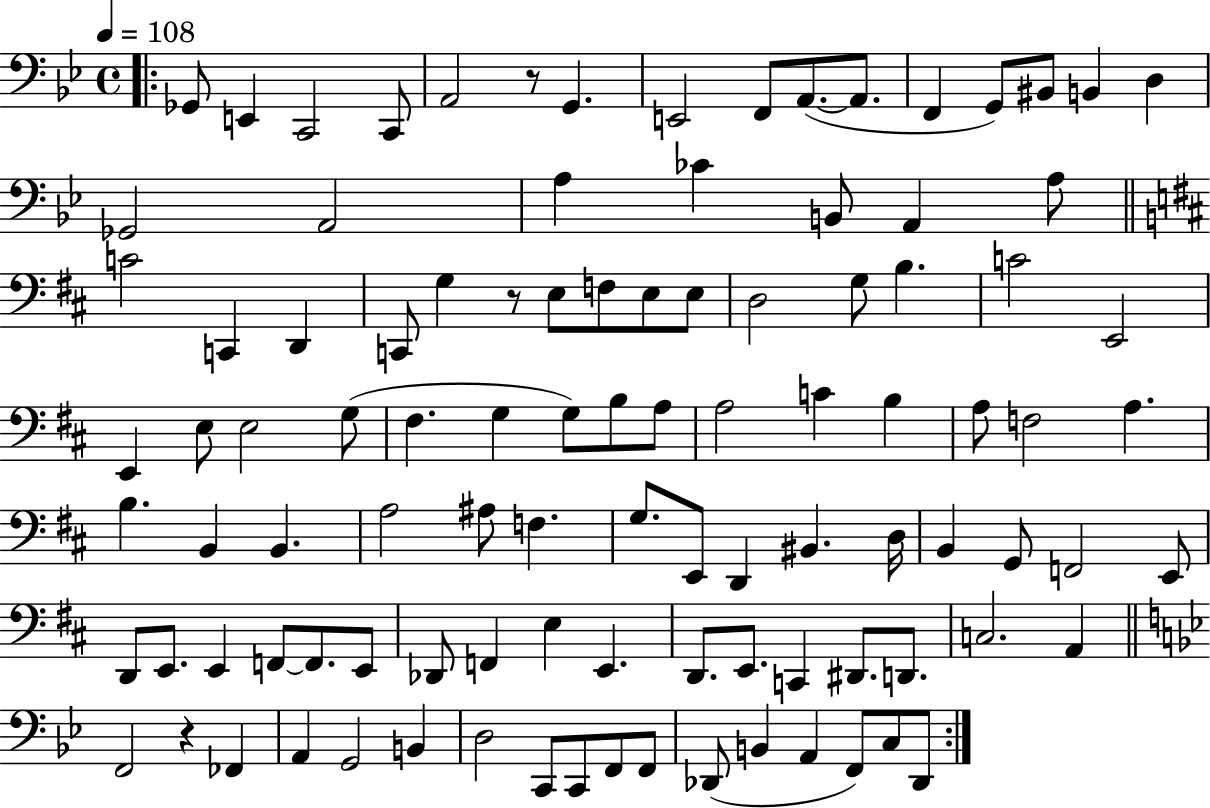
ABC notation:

X:1
T:
M:C
L:1/8
Q:1/4=108
K:Bb clef=bass
|: _G,, =E,,2 C,,4 C,, | A,,4 z G,,3 | =E,,4 F,, (A,,3/2- A,,3/2 | F,,2 G,,) ^B,, =B,,2 D,2 |
_G,,4 A,,4 | A,2 _C2 =B,, A,,2 A, ||
K:Bm clef=bass
=C4 =C,,2 D,,2 | =C,, G,2 z E, =F, E, E, | D,4 G, B,3 | =C4 E,,4 |
E,,2 E, E,4 (G, | F,3 G,2 G,) B, A, | A,4 =C2 B,2 | A, =F,4 A,3 |
B,3 B,,2 B,,3 | A,4 ^A, =F,3 | G,3/2 E,, D,,2 ^B,,3 D,/2 | B,,2 G,, =F,,4 E,, |
D,, E,,3/2 E,,2 =F,,- =F,,3/2 E,, | _D,, =F,,2 E,2 E,,3 | D,,3/2 E,,3/2 =C,,2 ^D,,3/2 =D,,3/2 | =C,6 A,,2 ||
K:Bb clef=bass
F,,4 z2 _F,,2 | A,,2 G,,4 =B,,2 | D,4 C,, C,, F,, F,, | (_D,, =B,,2 A,,2 F,,) C, _D,, :|